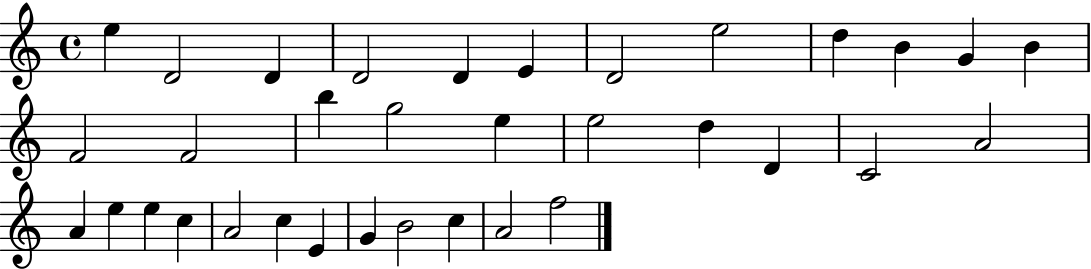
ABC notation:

X:1
T:
M:C
L:1/8
K:C
e2 D4 D2 | D4 D2 E2 | D4 e4 | d2 B2 G2 B2 |
F4 F4 | b2 g4 e2 | e4 d2 D2 | C4 A4 |
A2 e2 e2 c2 | A4 c2 E2 | G2 B4 c2 | A4 f4 |]